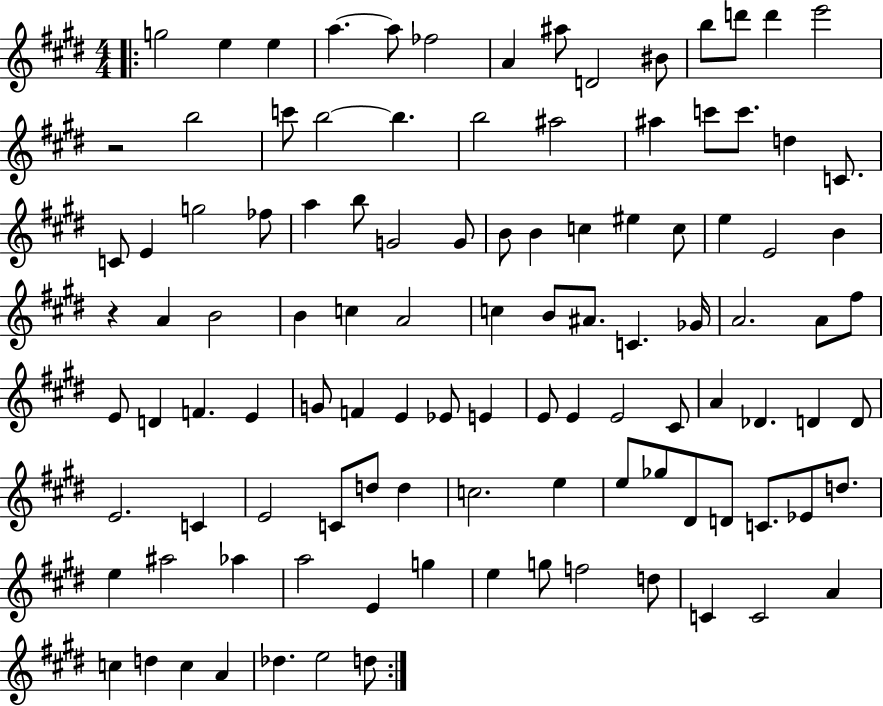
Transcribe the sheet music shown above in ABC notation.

X:1
T:
M:4/4
L:1/8
K:E
|: =g4 e2 e2 | a3- a _f4 | A2 ^a =D4 ^B | b =d' =d'2 e'4 |
z4 b4 | =c' b4- b3 | b4 ^a4 | ^a2 =c' =c'3/2 =d2 =C3/2 |
=C E2 =g4 _f | a2 b =G4 =G | B B2 =c2 ^e2 =c | e2 E4 B2 |
z2 A2 B4 | B2 =c2 A4 | =c2 B ^A3/2 =C3 _G/2 | A6 A f |
E =D2 =F3 E2 | =G =F2 E2 _E =E2 | E E2 E4 C | A2 _D3 =D2 =D |
E6 =C2 | E4 =C =d =d2 | =c6 e2 | e _g D =D =C3/2 _E =d3/2 |
e2 ^a4 _a2 | a4 E2 =g2 | e2 =g =f4 =d | =C2 =C4 A2 |
=c2 =d2 =c2 A2 | _d3 e4 =d :|